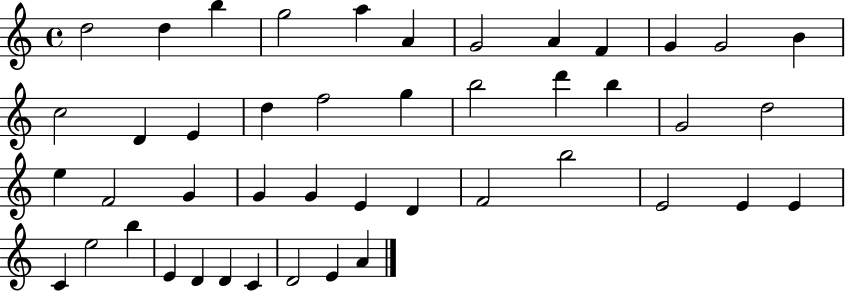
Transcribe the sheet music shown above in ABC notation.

X:1
T:
M:C
L:1/8
K:C
d4 d2 b2 | g4 a2 A2 | G4 A2 F2 | G2 G4 B2 |
c4 D2 E2 | d2 f4 g2 | b4 d'2 b2 | G4 d4 |
e2 F4 G2 | G2 G2 E2 D2 | F4 b4 | E4 E2 E2 |
C2 e4 b2 | E2 D2 D2 C2 | D4 E2 A2 |]